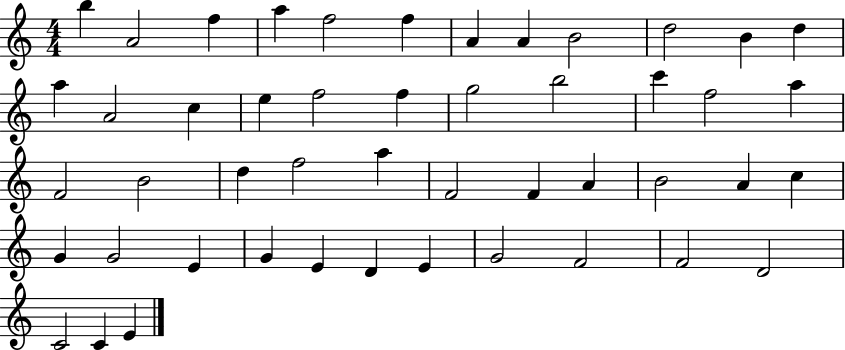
B5/q A4/h F5/q A5/q F5/h F5/q A4/q A4/q B4/h D5/h B4/q D5/q A5/q A4/h C5/q E5/q F5/h F5/q G5/h B5/h C6/q F5/h A5/q F4/h B4/h D5/q F5/h A5/q F4/h F4/q A4/q B4/h A4/q C5/q G4/q G4/h E4/q G4/q E4/q D4/q E4/q G4/h F4/h F4/h D4/h C4/h C4/q E4/q